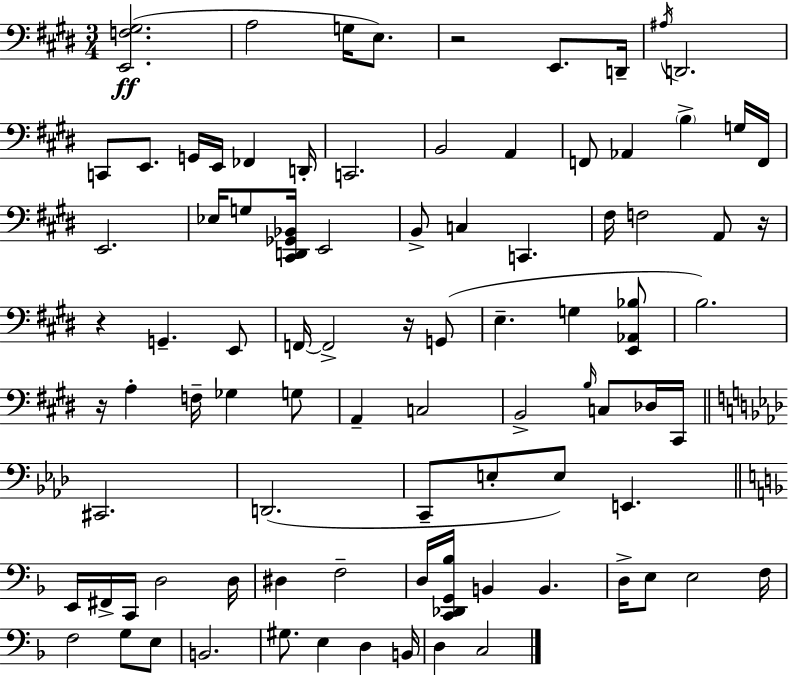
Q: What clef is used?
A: bass